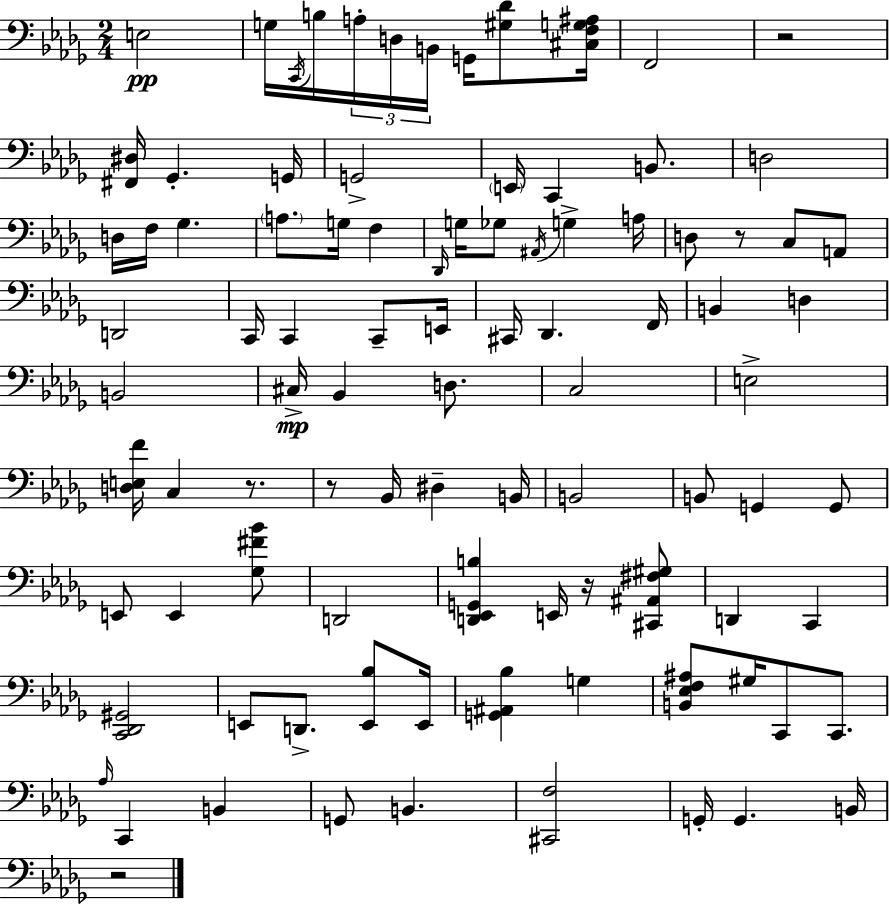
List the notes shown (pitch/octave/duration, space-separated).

E3/h G3/s {C2/s} B3/s 3(A3/s D3/s B2/s) G2/s [G#3,Db4]/e [C#3,F3,G3,A#3]/s F2/h R/h [F#2,D#3]/s Gb2/q. G2/s G2/h E2/s C2/q B2/e. D3/h D3/s F3/s Gb3/q. A3/e. G3/s F3/q {Db2/s} G3/s Gb3/e {A#2/s} G3/q A3/s D3/e R/e C3/e A2/e D2/h C2/s C2/q C2/e E2/s C#2/s Db2/q. F2/s B2/q D3/q B2/h C#3/s Bb2/q D3/e. C3/h E3/h [D3,E3,F4]/s C3/q R/e. R/e Bb2/s D#3/q B2/s B2/h B2/e G2/q G2/e E2/e E2/q [Gb3,F#4,Bb4]/e D2/h [D2,Eb2,G2,B3]/q E2/s R/s [C#2,A#2,F#3,G#3]/e D2/q C2/q [C2,Db2,G#2]/h E2/e D2/e. [E2,Bb3]/e E2/s [G2,A#2,Bb3]/q G3/q [B2,Eb3,F3,A#3]/e G#3/s C2/e C2/e. {Ab3/s} C2/q B2/q G2/e B2/q. [C#2,F3]/h G2/s G2/q. B2/s R/h